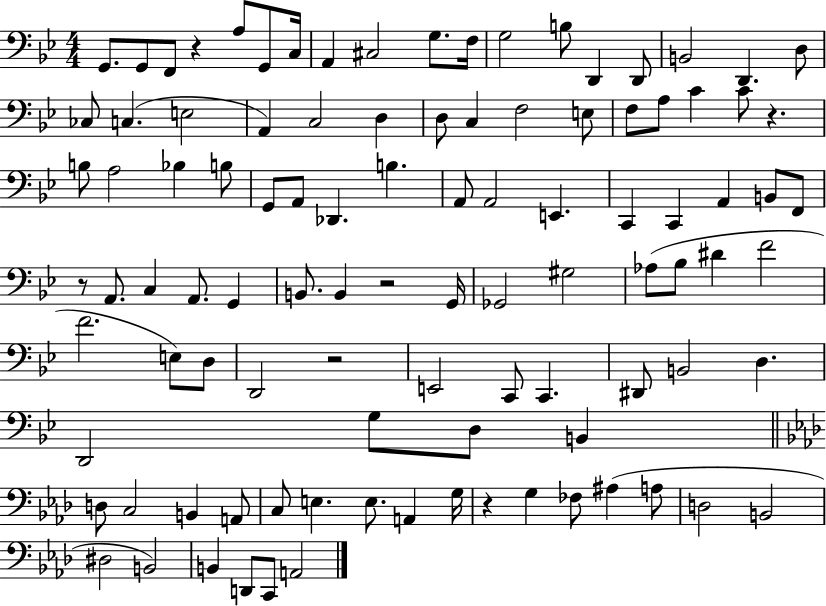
G2/e. G2/e F2/e R/q A3/e G2/e C3/s A2/q C#3/h G3/e. F3/s G3/h B3/e D2/q D2/e B2/h D2/q. D3/e Cb3/e C3/q. E3/h A2/q C3/h D3/q D3/e C3/q F3/h E3/e F3/e A3/e C4/q C4/e R/q. B3/e A3/h Bb3/q B3/e G2/e A2/e Db2/q. B3/q. A2/e A2/h E2/q. C2/q C2/q A2/q B2/e F2/e R/e A2/e. C3/q A2/e. G2/q B2/e. B2/q R/h G2/s Gb2/h G#3/h Ab3/e Bb3/e D#4/q F4/h F4/h. E3/e D3/e D2/h R/h E2/h C2/e C2/q. D#2/e B2/h D3/q. D2/h G3/e D3/e B2/q D3/e C3/h B2/q A2/e C3/e E3/q. E3/e. A2/q G3/s R/q G3/q Fb3/e A#3/q A3/e D3/h B2/h D#3/h B2/h B2/q D2/e C2/e A2/h